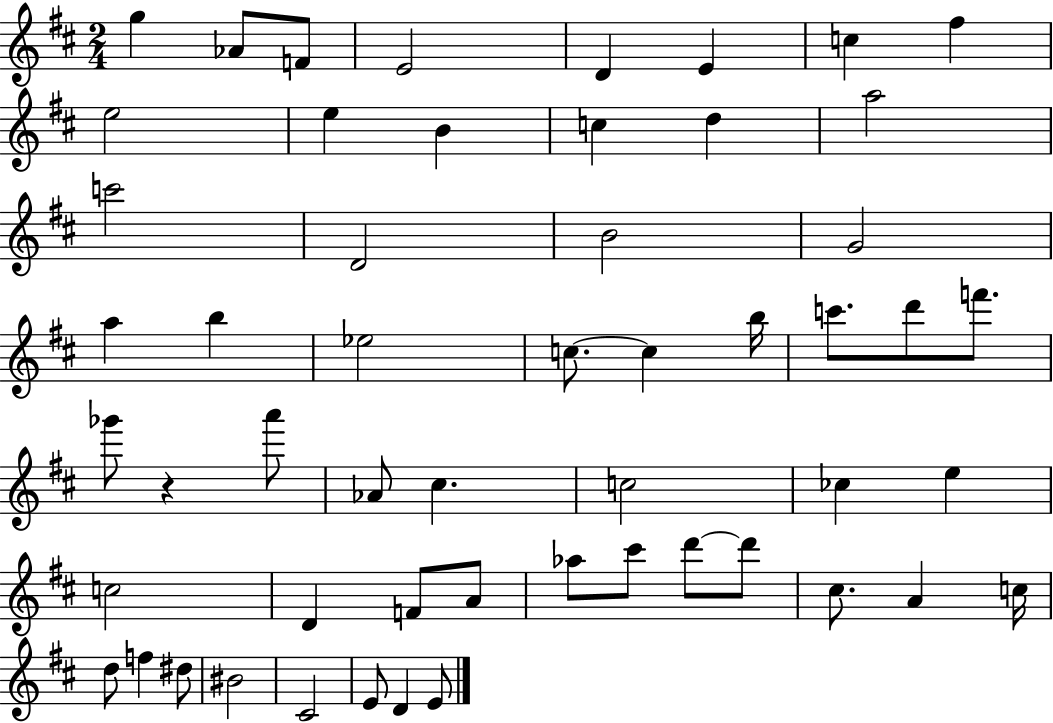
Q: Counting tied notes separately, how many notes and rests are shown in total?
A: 54